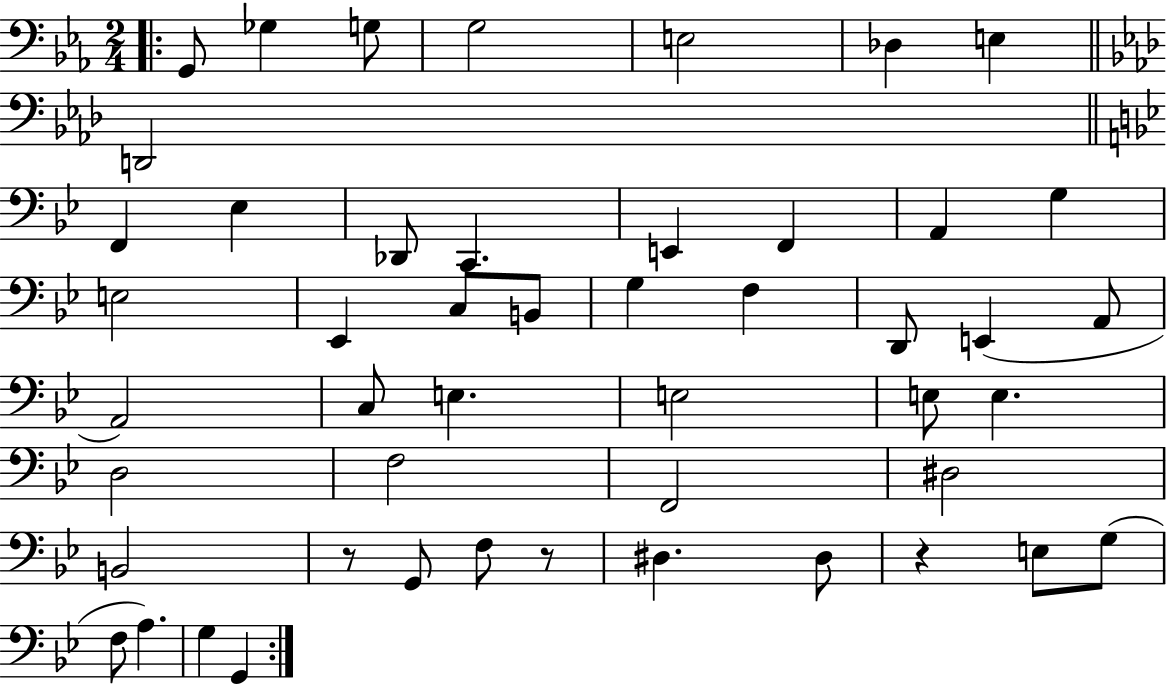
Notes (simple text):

G2/e Gb3/q G3/e G3/h E3/h Db3/q E3/q D2/h F2/q Eb3/q Db2/e C2/q. E2/q F2/q A2/q G3/q E3/h Eb2/q C3/e B2/e G3/q F3/q D2/e E2/q A2/e A2/h C3/e E3/q. E3/h E3/e E3/q. D3/h F3/h F2/h D#3/h B2/h R/e G2/e F3/e R/e D#3/q. D#3/e R/q E3/e G3/e F3/e A3/q. G3/q G2/q